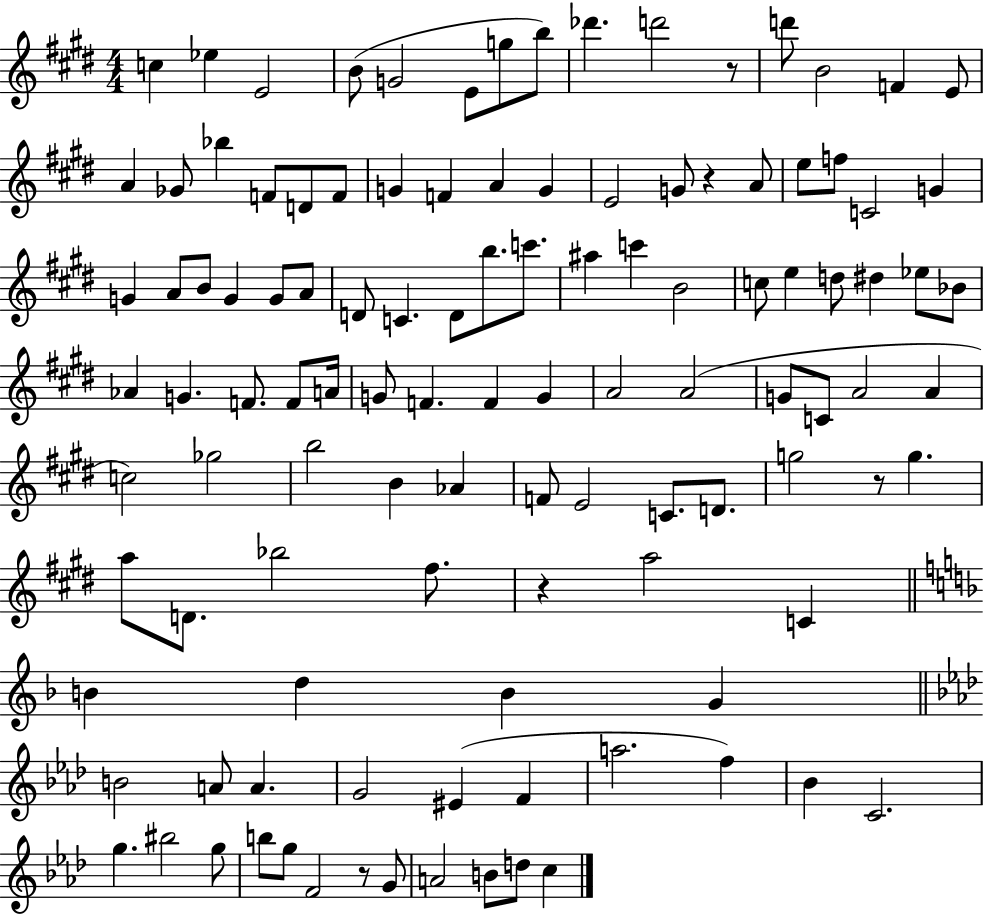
X:1
T:
M:4/4
L:1/8
K:E
=c2 _e2 =E4 | (B =G4 E =g b) | _d'3 =d'4 z | =d' B4 =F2 E |
A2 _G _b2 =F =D =F | =G2 =F2 A2 =G2 | E4 =G z2 A | e =f =C4 =G2 |
=G2 A B =G2 =G A | =D =C3 =D b3/2 =c'3/2 | ^a2 =c'2 B4 | =c e2 =d ^d2 _e _B |
_A2 =G3 =F3/2 =F =A/2 | =G =F3 =F2 =G2 | A4 (A4 | =G =C A4 A2 |
=c4) _g4 | b4 B2 _A2 | =F E4 =C3/2 =D3/2 | =g4 z =g3 |
a =D3/2 _b4 f3/2 | z2 a4 =C2 ||
K:F
=B2 d2 =B2 G2 ||
K:Fm
=B4 =A =A3 | G4 (^E2 F2 | =a6 f2) | B2 C6 |
g3 ^b4 g | =b g F4 z G | =A4 =B =d c2 |]